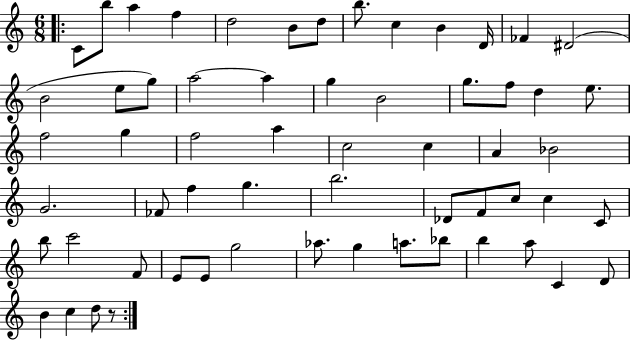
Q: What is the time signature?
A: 6/8